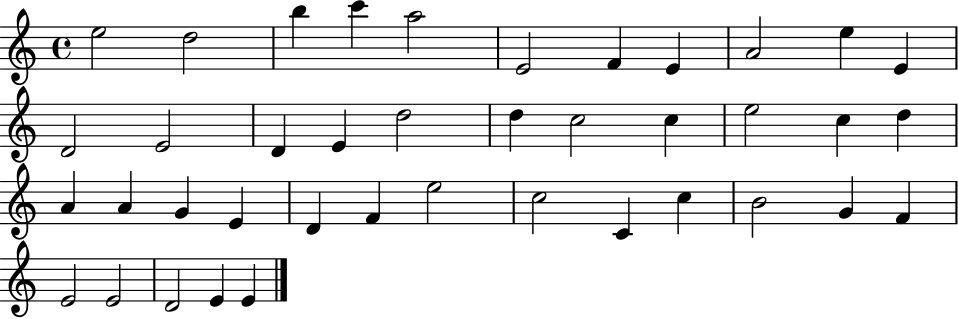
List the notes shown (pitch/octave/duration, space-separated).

E5/h D5/h B5/q C6/q A5/h E4/h F4/q E4/q A4/h E5/q E4/q D4/h E4/h D4/q E4/q D5/h D5/q C5/h C5/q E5/h C5/q D5/q A4/q A4/q G4/q E4/q D4/q F4/q E5/h C5/h C4/q C5/q B4/h G4/q F4/q E4/h E4/h D4/h E4/q E4/q